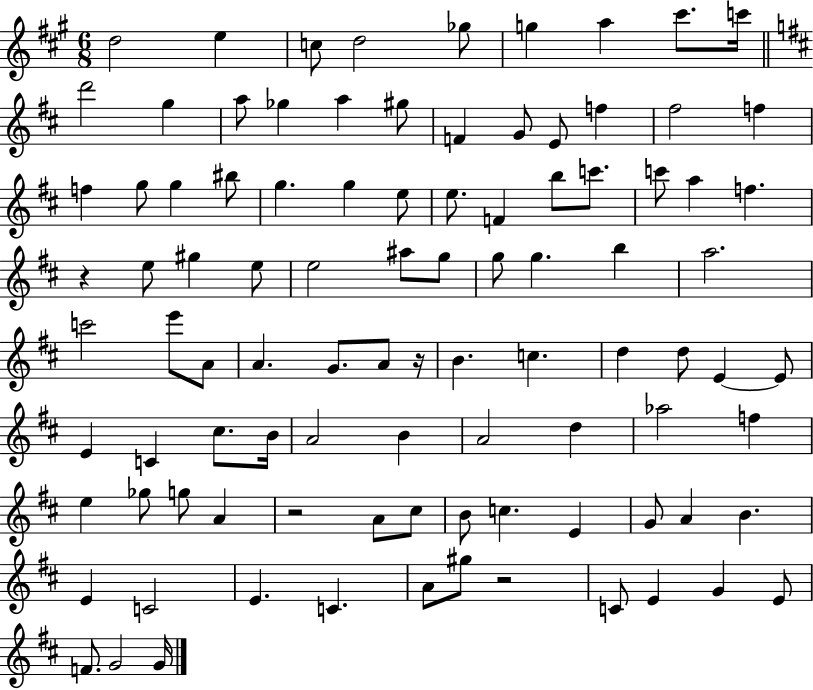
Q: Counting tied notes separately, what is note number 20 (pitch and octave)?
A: F#5